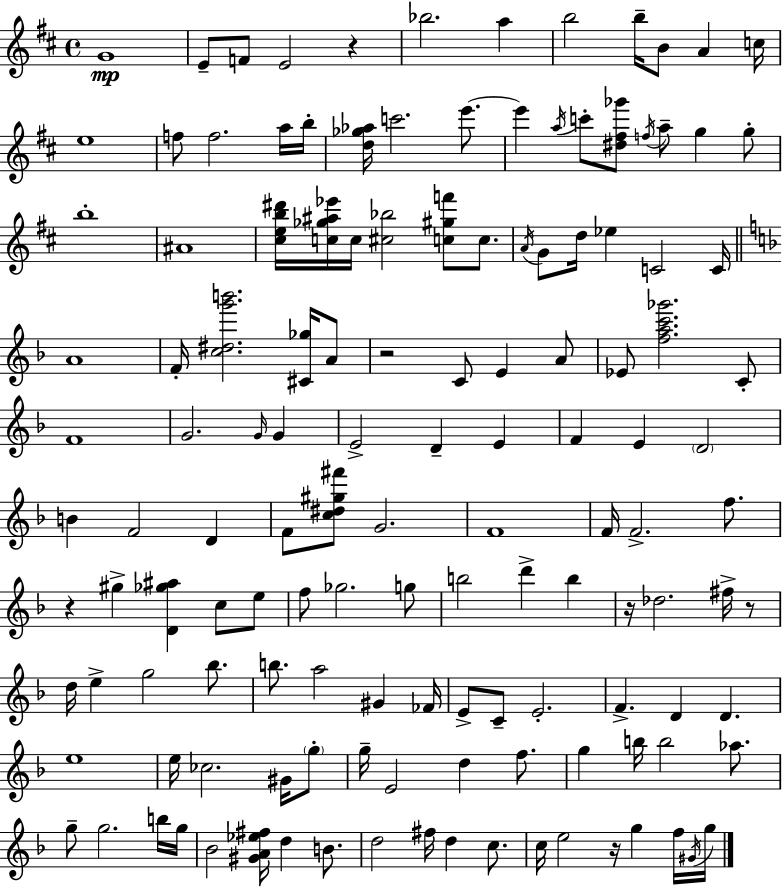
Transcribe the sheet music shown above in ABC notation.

X:1
T:
M:C
L:1/8
K:D
!mp!G8 | !tenuto!E =F E4 z2 | _b6 a2 | b4 !tenuto!b/2 B A2 =c/2 |
e8 | =f =f6 a/2 .b/2 | [d_g_a]/2 =c'6 e'3/2- | e'2 {/a/2} .=c' [^df_g'] {/=f/2} !tenuto!a =g2 .=g |
.b8 | ^A8 | [ceb^d']/2 [=c_g^a_e']/2 =c/2 [^c_b]4 [=c^g=f'] =c3/2 | {/A/2} G d/2 _e2 =C4 =C/2 ||
K:F
A8 | .F/2 [c^dg'=b']6 [^C_g]/2 A | z4 C E2 A | _E [fac'_g']6 .C |
F8 | G6 {G/2} G2 | !accent!E4 !tenuto!D2 E2 | F2 E2 D4 |
=B2 F4 D2 | F [c^d^g^f'] =G6 | F8 | F/2 !accent!F6 f3/2 |
z2 !accent!^g2 [D_g^a]2 c e | f _g6 =g | =b4 !accent!d'2 =b2 | z/2 _d6 !accent!^f/2 z |
d/2 !accent!e2 g4 b3/2 | =b3/2 a4 ^G2 _F/2 | !accent!E !tenuto!C .E6 | !accent!F3 D2 D3 |
e8 | e/2 _c6 ^G/2 .=g | !tenuto!g/2 E4 d2 f3/2 | g2 =b/2 =b4 _a3/2 |
!tenuto!g g6 =b/2 g/2 | B4 [^GA_e^f]/2 d2 =B3/2 | d4 ^f/2 d2 c3/2 | c/2 e4 z/2 g2 f/2 {/^G/2} =g/2 |]